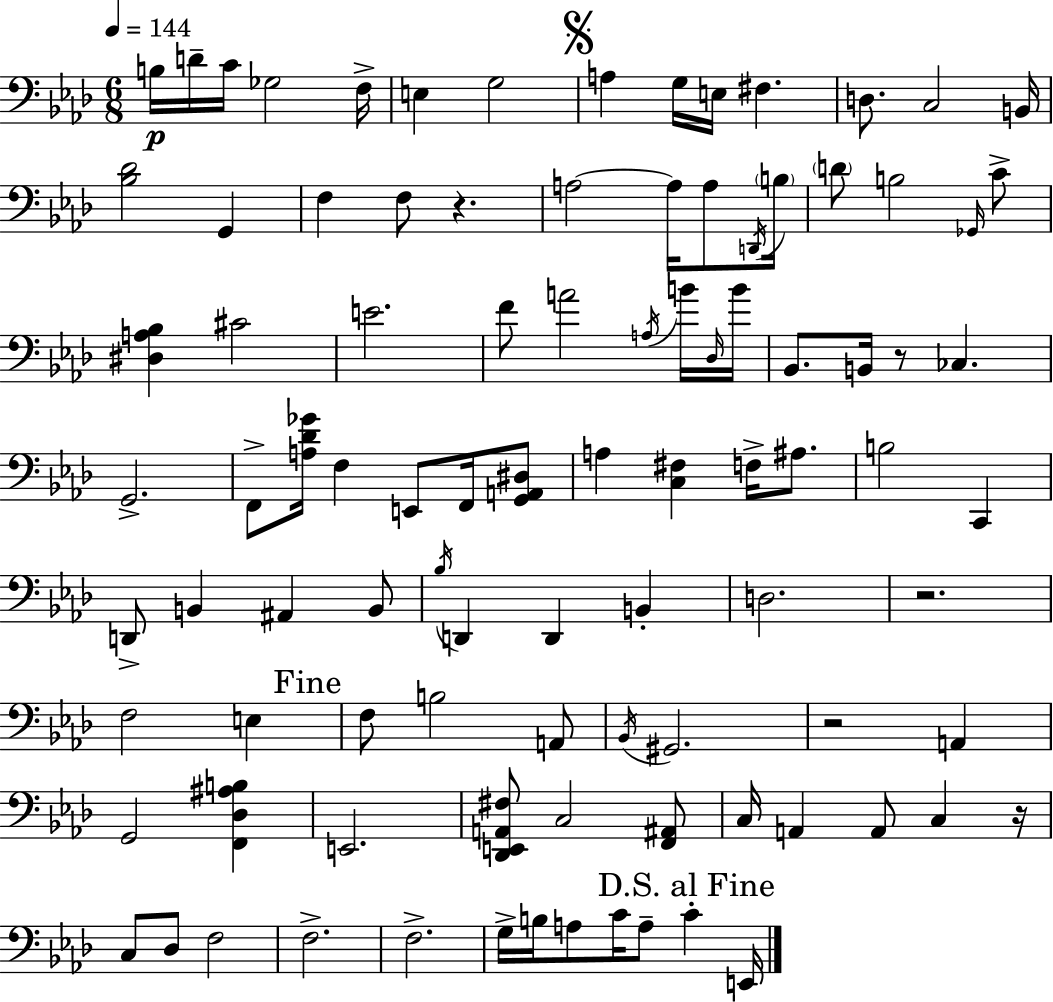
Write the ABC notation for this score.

X:1
T:
M:6/8
L:1/8
Q:1/4=144
K:Fm clef=bass
!p!=B,/2 !tenuto!=D/2 C/2 _G,4 !accent!F,/2 | =E,2 G,4 !segno!| =A,2 G,/2 =E,/2 ^F,3 | =D,3/2 C,4 =B,,/2 |
[B,D]4 G,,2 | F,2 F, z3 | =A,4- =A,/2 =A, {/=D,,/2} =B,/2 | =D =B,4 {_G,,/2} !accent!C |
[^D,=A,B,]2 ^C4 | =E6 | F =A4 {/=A,/2} =B/2 {D,/2} =B/2 | B,,3/2 =B,,/2 z _C,3 |
!accent!G,,6 | !accent!F,, [=A,D_G]/2 F,2 =E,, F,,/2 [=G,,=A,,^D,] | =A,2 [C,^F,]2 !accent!=F,/2 ^A,3/2 | =B,4 C,,2 |
!accent!=D,, =B,,2 ^A,,2 =B,, | {/B,/2} =D,,2 =D,,2 .=B,,2 | =D,6 | z6 |
F,4 =E,2 "^Fine"| F, =B,4 =A,, | {/B,,/2} ^G,,6 | z4 =A,,2 |
G,,4 [F,,D,^A,=B,]2 | =E,,6 | [D,,=E,,=A,,^F,] C,4 [=F,,^A,,] | C,/2 =A,,2 =A,, C,2 z/2 |
C, D, F,4 | !accent!F,6 | !accent!F,6 | !accent!G,/2 =B,/2 =A, C/2 !tenuto!=A, .C2 =E,,/2 "^D.S. al Fine"|]